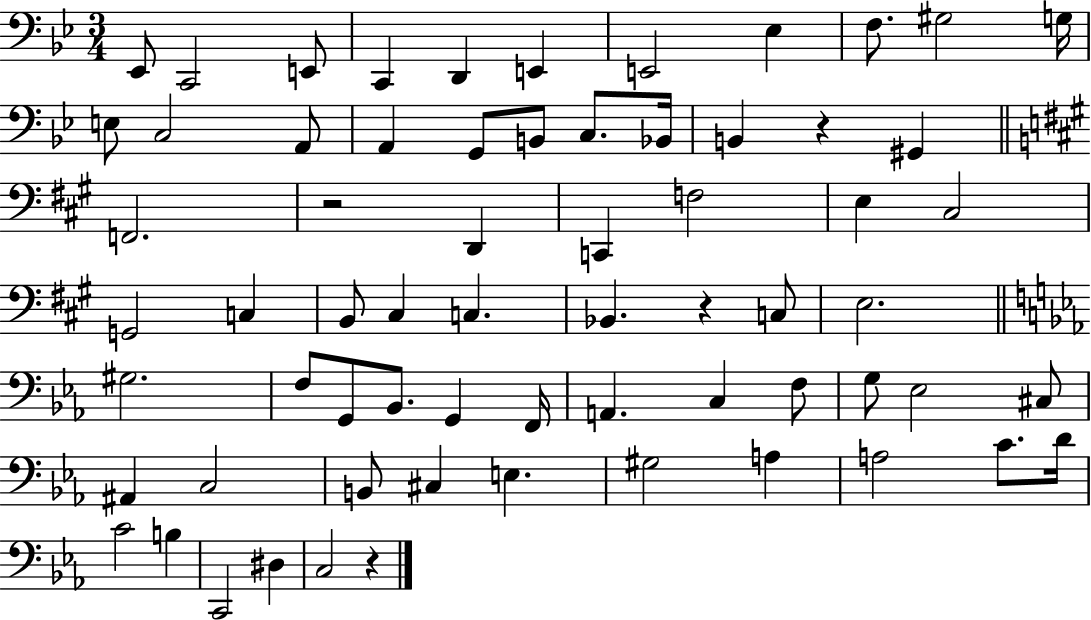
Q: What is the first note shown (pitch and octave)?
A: Eb2